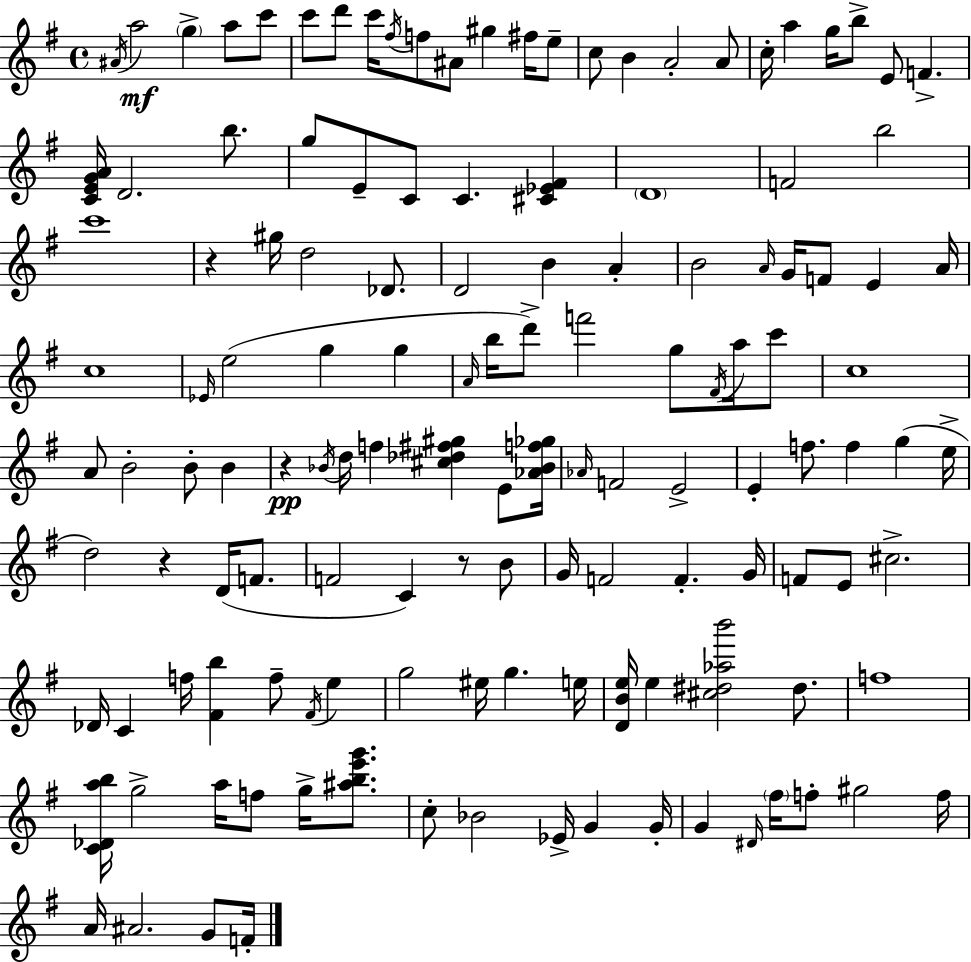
{A#4/s} A5/h G5/q A5/e C6/e C6/e D6/e C6/s {F#5/s} F5/e A#4/e G#5/q F#5/s E5/e C5/e B4/q A4/h A4/e C5/s A5/q G5/s B5/e E4/e F4/q. [C4,E4,G4,A4]/s D4/h. B5/e. G5/e E4/e C4/e C4/q. [C#4,Eb4,F#4]/q D4/w F4/h B5/h C6/w R/q G#5/s D5/h Db4/e. D4/h B4/q A4/q B4/h {A4/s} G4/s F4/e E4/q A4/s C5/w {Eb4/s} E5/h G5/q G5/q {A4/s} B5/s D6/e F6/h G5/e {F#4/s} A5/s C6/e C5/w A4/e B4/h B4/e B4/q R/q {Bb4/s} D5/s F5/q [C#5,Db5,F#5,G#5]/q E4/e [Ab4,Bb4,F5,Gb5]/s {Ab4/s} F4/h E4/h E4/q F5/e. F5/q G5/q E5/s D5/h R/q D4/s F4/e. F4/h C4/q R/e B4/e G4/s F4/h F4/q. G4/s F4/e E4/e C#5/h. Db4/s C4/q F5/s [F#4,B5]/q F5/e {F#4/s} E5/q G5/h E#5/s G5/q. E5/s [D4,B4,E5]/s E5/q [C#5,D#5,Ab5,B6]/h D#5/e. F5/w [C4,Db4,A5,B5]/s G5/h A5/s F5/e G5/s [A#5,B5,E6,G6]/e. C5/e Bb4/h Eb4/s G4/q G4/s G4/q {D#4/s} F#5/s F5/e G#5/h F5/s A4/s A#4/h. G4/e F4/s